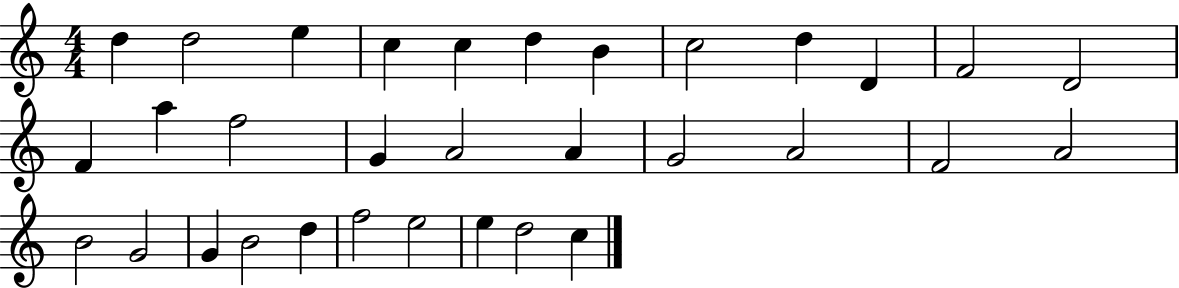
X:1
T:
M:4/4
L:1/8
K:C
d2 d4 e2 | c2 c2 d2 B2 | c4 d2 D2 | F4 D4 |
F2 a2 f4 | G2 A4 A2 | G4 A4 | F4 A4 |
B4 G4 | G2 B4 d2 | f4 e4 | e2 d4 c2 |]